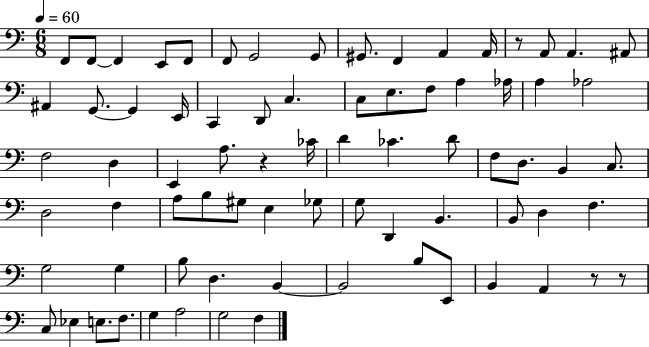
X:1
T:
M:6/8
L:1/8
Q:1/4=60
K:C clef=bass
F,, F,,- F,,2 E,, F,, | F,, G,,4 G,, | ^G,,3/2 F,,2 A,,2 A,,/2 | z A,, A,,3 ^A,, |
^A,,2 G,,3/2- G,,2 E,,/2 | C,,2 D,, C,3 | C, E,3/2 F, A,2 _A,/2 | A,2 _A,4 |
F,4 D,2 | E,,2 A,3/2 z2 _C/2 | D2 _C3 D | F, D,3/2 B,,2 C,3/2 |
D,4 F,2 | A, B, ^G, E,2 _G, | G, D,,2 B,,3 | B,, D,2 F,3 |
G,4 G,2 | B, D,3 B,,2- | B,,4 B, E,, | B,,2 A,,2 z z |
C, _E,2 =E,3/2 F,3/2 | G,2 A,4 | G,4 F,2 |]